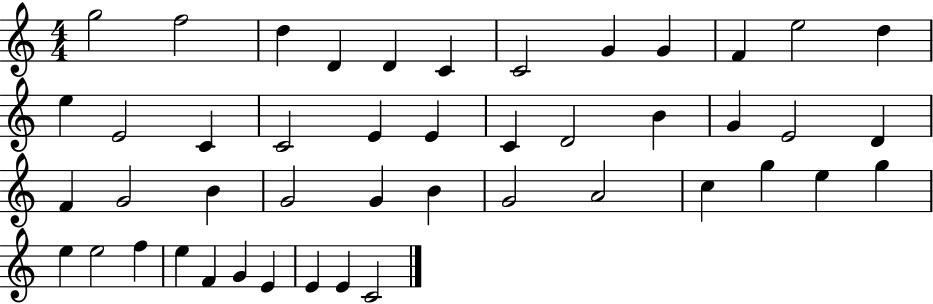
{
  \clef treble
  \numericTimeSignature
  \time 4/4
  \key c \major
  g''2 f''2 | d''4 d'4 d'4 c'4 | c'2 g'4 g'4 | f'4 e''2 d''4 | \break e''4 e'2 c'4 | c'2 e'4 e'4 | c'4 d'2 b'4 | g'4 e'2 d'4 | \break f'4 g'2 b'4 | g'2 g'4 b'4 | g'2 a'2 | c''4 g''4 e''4 g''4 | \break e''4 e''2 f''4 | e''4 f'4 g'4 e'4 | e'4 e'4 c'2 | \bar "|."
}